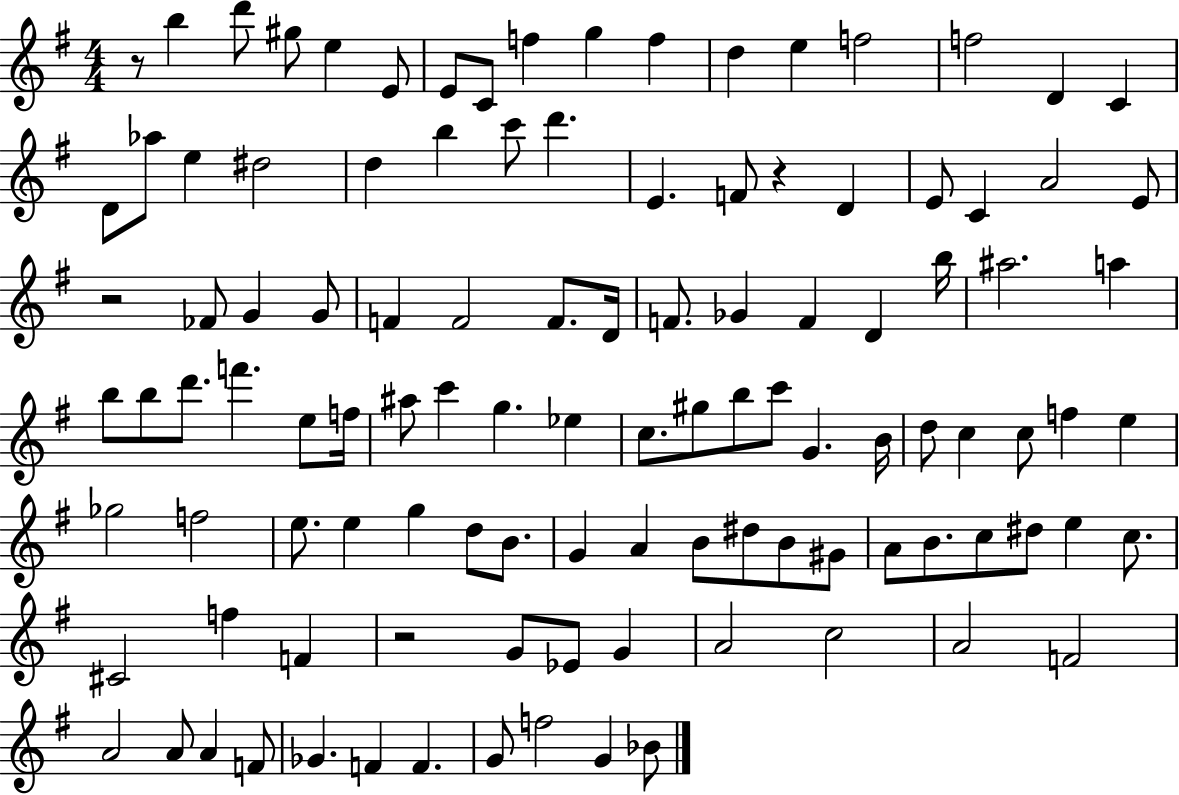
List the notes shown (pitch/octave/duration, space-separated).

R/e B5/q D6/e G#5/e E5/q E4/e E4/e C4/e F5/q G5/q F5/q D5/q E5/q F5/h F5/h D4/q C4/q D4/e Ab5/e E5/q D#5/h D5/q B5/q C6/e D6/q. E4/q. F4/e R/q D4/q E4/e C4/q A4/h E4/e R/h Fb4/e G4/q G4/e F4/q F4/h F4/e. D4/s F4/e. Gb4/q F4/q D4/q B5/s A#5/h. A5/q B5/e B5/e D6/e. F6/q. E5/e F5/s A#5/e C6/q G5/q. Eb5/q C5/e. G#5/e B5/e C6/e G4/q. B4/s D5/e C5/q C5/e F5/q E5/q Gb5/h F5/h E5/e. E5/q G5/q D5/e B4/e. G4/q A4/q B4/e D#5/e B4/e G#4/e A4/e B4/e. C5/e D#5/e E5/q C5/e. C#4/h F5/q F4/q R/h G4/e Eb4/e G4/q A4/h C5/h A4/h F4/h A4/h A4/e A4/q F4/e Gb4/q. F4/q F4/q. G4/e F5/h G4/q Bb4/e